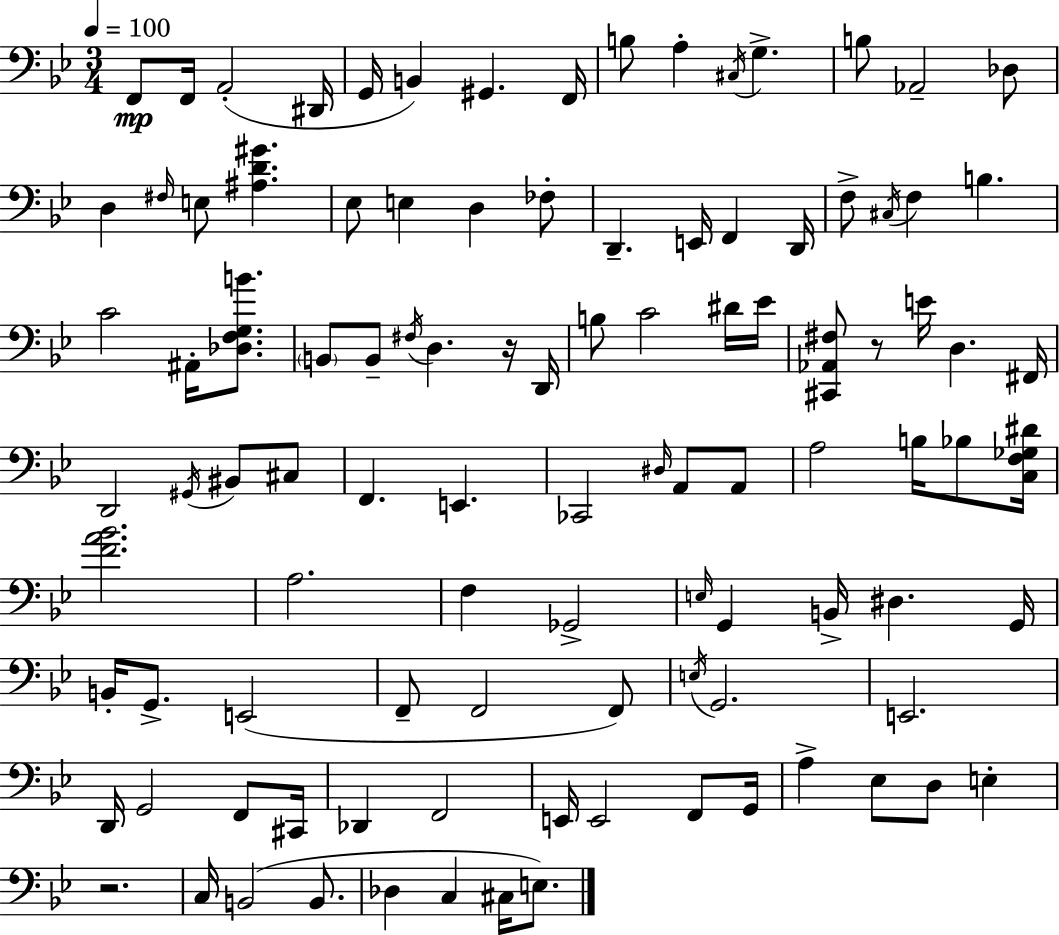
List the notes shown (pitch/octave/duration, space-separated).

F2/e F2/s A2/h D#2/s G2/s B2/q G#2/q. F2/s B3/e A3/q {C#3/s} G3/q. B3/e Ab2/h Db3/e D3/q {F#3/s} E3/e [A#3,D4,G#4]/q. Eb3/e E3/q D3/q Fb3/e D2/q. E2/s F2/q D2/s F3/e {C#3/s} F3/q B3/q. C4/h A#2/s [Db3,F3,G3,B4]/e. B2/e B2/e {F#3/s} D3/q. R/s D2/s B3/e C4/h D#4/s Eb4/s [C#2,Ab2,F#3]/e R/e E4/s D3/q. F#2/s D2/h {G#2/s} B#2/e C#3/e F2/q. E2/q. Cb2/h {D#3/s} A2/e A2/e A3/h B3/s Bb3/e [C3,F3,Gb3,D#4]/s [F4,A4,Bb4]/h. A3/h. F3/q Gb2/h {E3/s} G2/q B2/s D#3/q. G2/s B2/s G2/e. E2/h F2/e F2/h F2/e {E3/s} G2/h. E2/h. D2/s G2/h F2/e C#2/s Db2/q F2/h E2/s E2/h F2/e G2/s A3/q Eb3/e D3/e E3/q R/h. C3/s B2/h B2/e. Db3/q C3/q C#3/s E3/e.